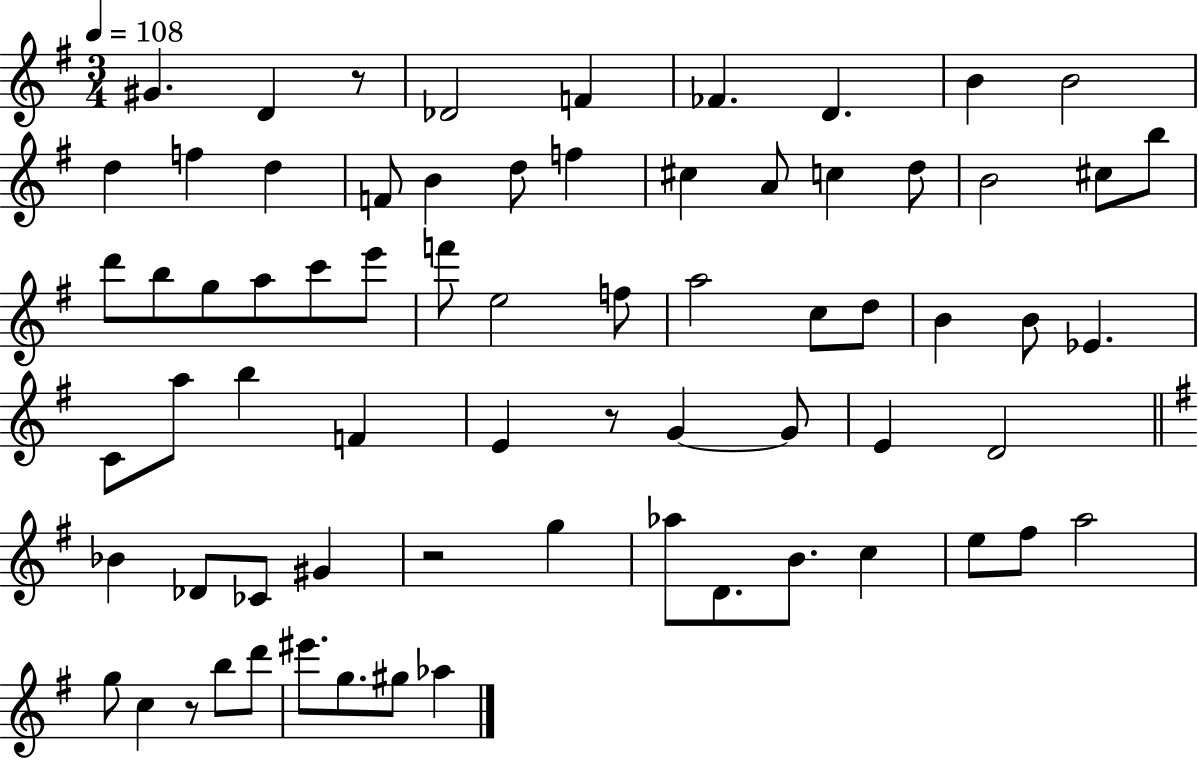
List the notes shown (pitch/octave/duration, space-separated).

G#4/q. D4/q R/e Db4/h F4/q Fb4/q. D4/q. B4/q B4/h D5/q F5/q D5/q F4/e B4/q D5/e F5/q C#5/q A4/e C5/q D5/e B4/h C#5/e B5/e D6/e B5/e G5/e A5/e C6/e E6/e F6/e E5/h F5/e A5/h C5/e D5/e B4/q B4/e Eb4/q. C4/e A5/e B5/q F4/q E4/q R/e G4/q G4/e E4/q D4/h Bb4/q Db4/e Cb4/e G#4/q R/h G5/q Ab5/e D4/e. B4/e. C5/q E5/e F#5/e A5/h G5/e C5/q R/e B5/e D6/e E#6/e. G5/e. G#5/e Ab5/q